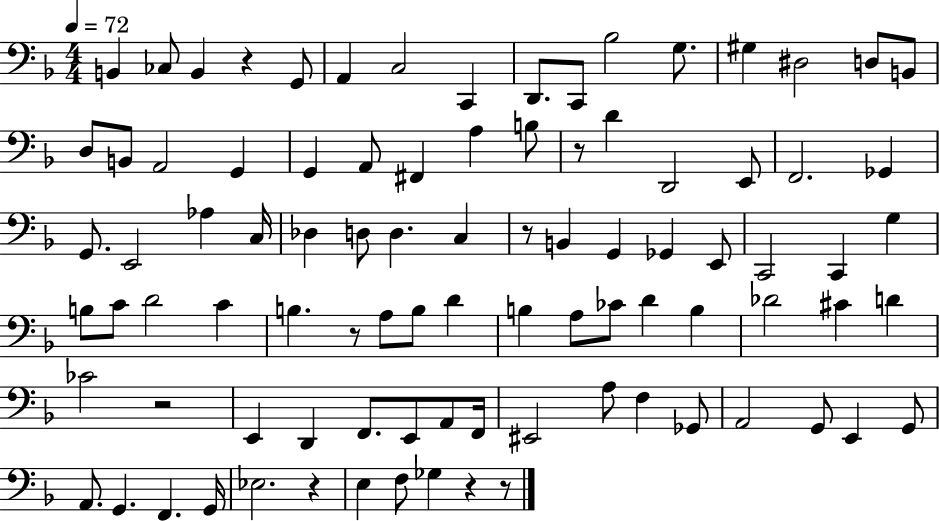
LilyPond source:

{
  \clef bass
  \numericTimeSignature
  \time 4/4
  \key f \major
  \tempo 4 = 72
  b,4 ces8 b,4 r4 g,8 | a,4 c2 c,4 | d,8. c,8 bes2 g8. | gis4 dis2 d8 b,8 | \break d8 b,8 a,2 g,4 | g,4 a,8 fis,4 a4 b8 | r8 d'4 d,2 e,8 | f,2. ges,4 | \break g,8. e,2 aes4 c16 | des4 d8 d4. c4 | r8 b,4 g,4 ges,4 e,8 | c,2 c,4 g4 | \break b8 c'8 d'2 c'4 | b4. r8 a8 b8 d'4 | b4 a8 ces'8 d'4 b4 | des'2 cis'4 d'4 | \break ces'2 r2 | e,4 d,4 f,8. e,8 a,8 f,16 | eis,2 a8 f4 ges,8 | a,2 g,8 e,4 g,8 | \break a,8. g,4. f,4. g,16 | ees2. r4 | e4 f8 ges4 r4 r8 | \bar "|."
}